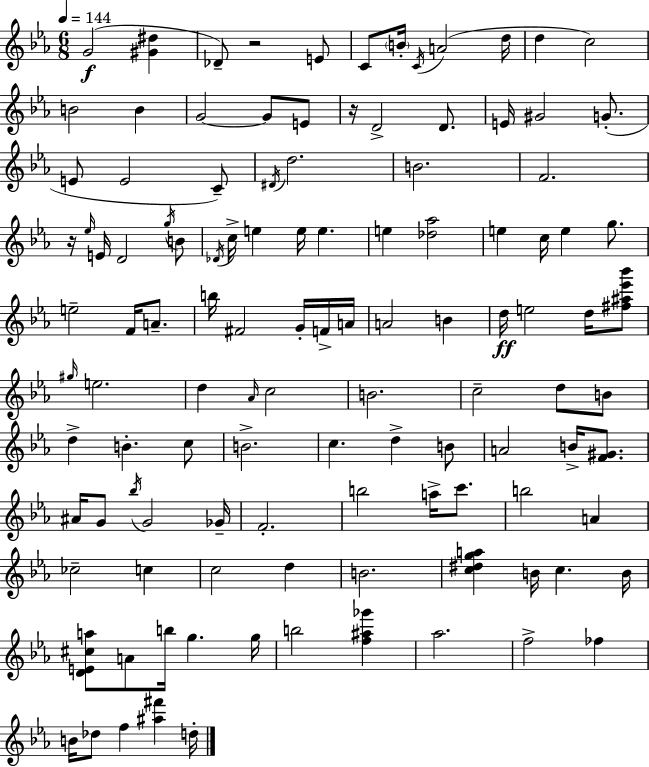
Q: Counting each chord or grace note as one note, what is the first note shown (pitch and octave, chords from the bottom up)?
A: G4